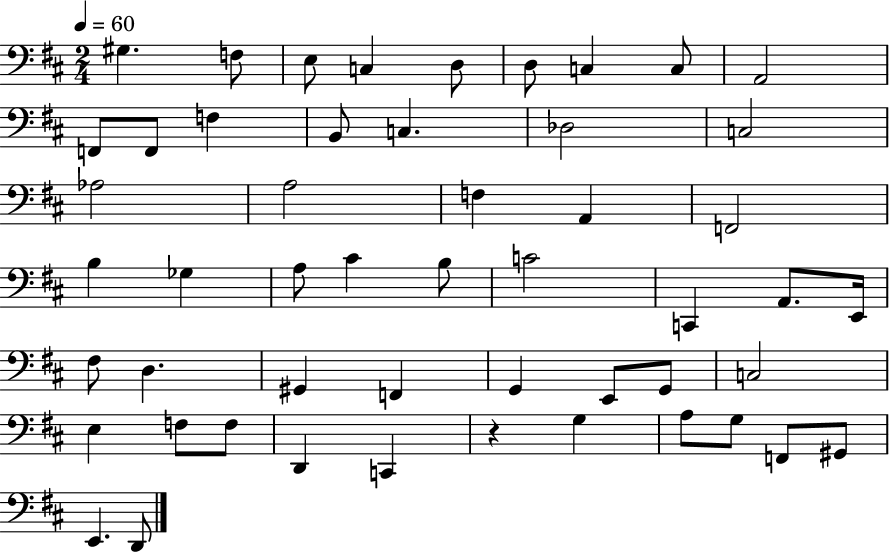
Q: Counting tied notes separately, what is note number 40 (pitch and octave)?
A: F3